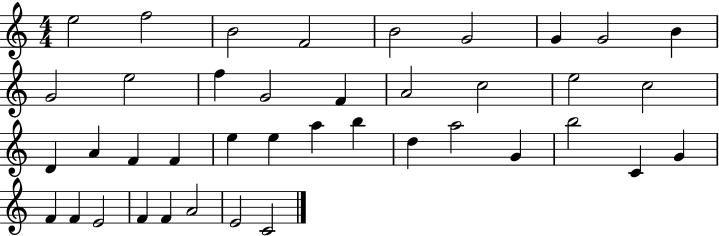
X:1
T:
M:4/4
L:1/8
K:C
e4 f4 | B4 F4 | B4 G4 | G2 G4 B2 |
G4 e4 | f2 G4 F2 | A4 c4 | e4 c4 |
D2 A2 F2 F2 | e2 e2 a2 b2 | d2 a4 G2 | b4 C2 G2 |
F2 F2 E4 | F2 F2 A4 | E4 C4 |]